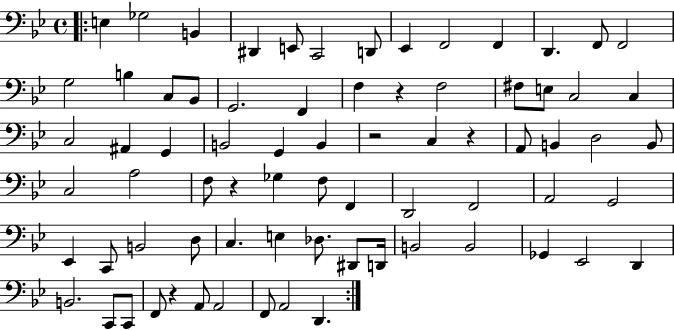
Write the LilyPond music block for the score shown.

{
  \clef bass
  \time 4/4
  \defaultTimeSignature
  \key bes \major
  \repeat volta 2 { \bar ".|:" e4 ges2 b,4 | dis,4 e,8 c,2 d,8 | ees,4 f,2 f,4 | d,4. f,8 f,2 | \break g2 b4 c8 bes,8 | g,2. f,4 | f4 r4 f2 | fis8 e8 c2 c4 | \break c2 ais,4 g,4 | b,2 g,4 b,4 | r2 c4 r4 | a,8 b,4 d2 b,8 | \break c2 a2 | f8 r4 ges4 f8 f,4 | d,2 f,2 | a,2 g,2 | \break ees,4 c,8 b,2 d8 | c4. e4 des8. dis,8 d,16 | b,2 b,2 | ges,4 ees,2 d,4 | \break b,2. c,8 c,8 | f,8 r4 a,8 a,2 | f,8 a,2 d,4. | }
}